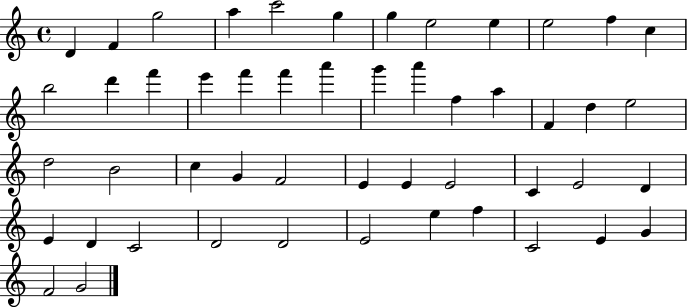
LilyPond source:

{
  \clef treble
  \time 4/4
  \defaultTimeSignature
  \key c \major
  d'4 f'4 g''2 | a''4 c'''2 g''4 | g''4 e''2 e''4 | e''2 f''4 c''4 | \break b''2 d'''4 f'''4 | e'''4 f'''4 f'''4 a'''4 | g'''4 a'''4 f''4 a''4 | f'4 d''4 e''2 | \break d''2 b'2 | c''4 g'4 f'2 | e'4 e'4 e'2 | c'4 e'2 d'4 | \break e'4 d'4 c'2 | d'2 d'2 | e'2 e''4 f''4 | c'2 e'4 g'4 | \break f'2 g'2 | \bar "|."
}